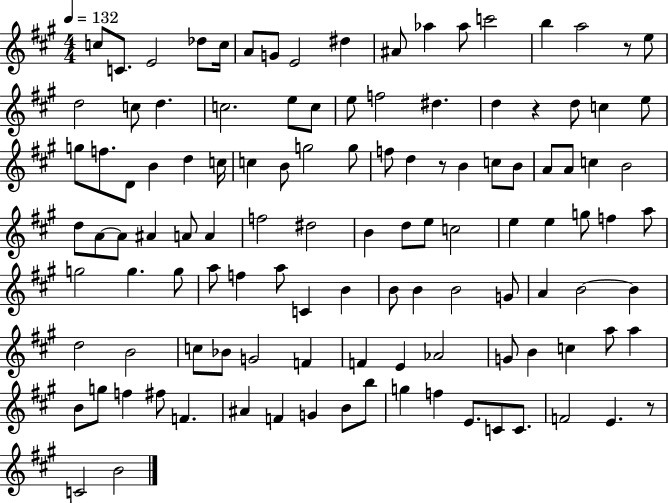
C5/e C4/e. E4/h Db5/e C5/s A4/e G4/e E4/h D#5/q A#4/e Ab5/q Ab5/e C6/h B5/q A5/h R/e E5/e D5/h C5/e D5/q. C5/h. E5/e C5/e E5/e F5/h D#5/q. D5/q R/q D5/e C5/q E5/e G5/e F5/e. D4/e B4/q D5/q C5/s C5/q B4/e G5/h G5/e F5/e D5/q R/e B4/q C5/e B4/e A4/e A4/e C5/q B4/h D5/e A4/e A4/e A#4/q A4/e A4/q F5/h D#5/h B4/q D5/e E5/e C5/h E5/q E5/q G5/e F5/q A5/e G5/h G5/q. G5/e A5/e F5/q A5/e C4/q B4/q B4/e B4/q B4/h G4/e A4/q B4/h B4/q D5/h B4/h C5/e Bb4/e G4/h F4/q F4/q E4/q Ab4/h G4/e B4/q C5/q A5/e A5/q B4/e G5/e F5/q F#5/e F4/q. A#4/q F4/q G4/q B4/e B5/e G5/q F5/q E4/e. C4/e C4/e. F4/h E4/q. R/e C4/h B4/h